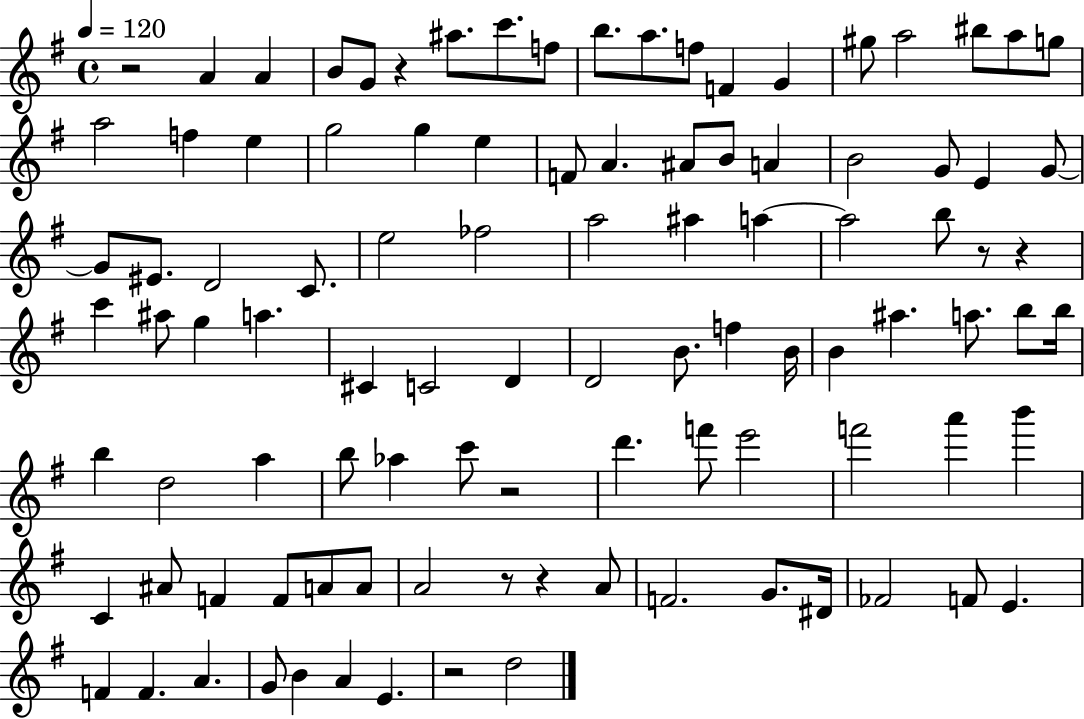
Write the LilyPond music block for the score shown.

{
  \clef treble
  \time 4/4
  \defaultTimeSignature
  \key g \major
  \tempo 4 = 120
  r2 a'4 a'4 | b'8 g'8 r4 ais''8. c'''8. f''8 | b''8. a''8. f''8 f'4 g'4 | gis''8 a''2 bis''8 a''8 g''8 | \break a''2 f''4 e''4 | g''2 g''4 e''4 | f'8 a'4. ais'8 b'8 a'4 | b'2 g'8 e'4 g'8~ | \break g'8 eis'8. d'2 c'8. | e''2 fes''2 | a''2 ais''4 a''4~ | a''2 b''8 r8 r4 | \break c'''4 ais''8 g''4 a''4. | cis'4 c'2 d'4 | d'2 b'8. f''4 b'16 | b'4 ais''4. a''8. b''8 b''16 | \break b''4 d''2 a''4 | b''8 aes''4 c'''8 r2 | d'''4. f'''8 e'''2 | f'''2 a'''4 b'''4 | \break c'4 ais'8 f'4 f'8 a'8 a'8 | a'2 r8 r4 a'8 | f'2. g'8. dis'16 | fes'2 f'8 e'4. | \break f'4 f'4. a'4. | g'8 b'4 a'4 e'4. | r2 d''2 | \bar "|."
}